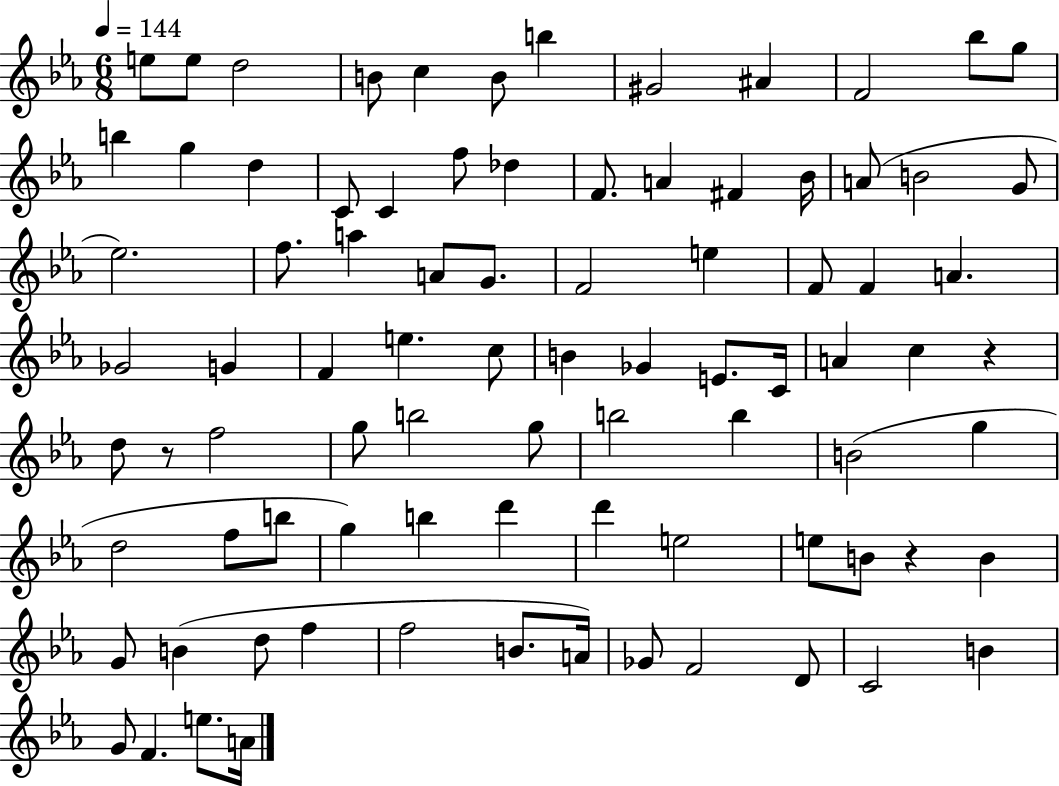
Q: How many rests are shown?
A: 3